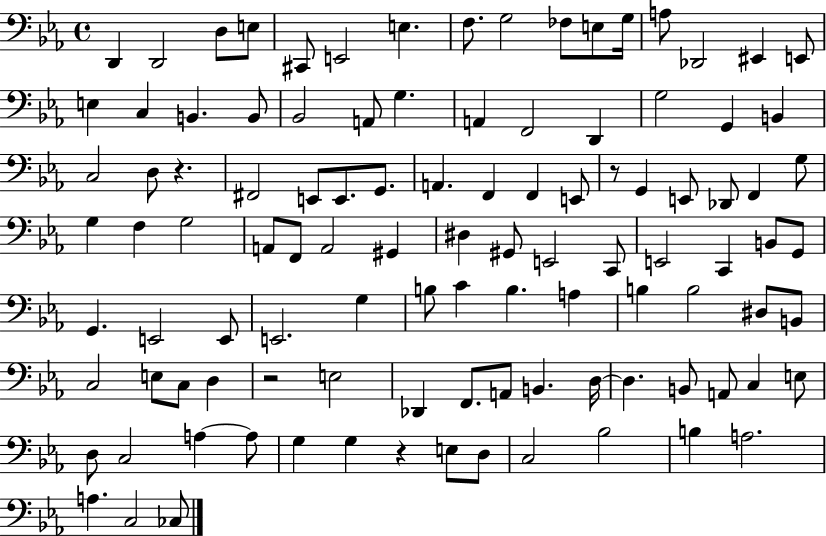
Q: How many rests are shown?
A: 4